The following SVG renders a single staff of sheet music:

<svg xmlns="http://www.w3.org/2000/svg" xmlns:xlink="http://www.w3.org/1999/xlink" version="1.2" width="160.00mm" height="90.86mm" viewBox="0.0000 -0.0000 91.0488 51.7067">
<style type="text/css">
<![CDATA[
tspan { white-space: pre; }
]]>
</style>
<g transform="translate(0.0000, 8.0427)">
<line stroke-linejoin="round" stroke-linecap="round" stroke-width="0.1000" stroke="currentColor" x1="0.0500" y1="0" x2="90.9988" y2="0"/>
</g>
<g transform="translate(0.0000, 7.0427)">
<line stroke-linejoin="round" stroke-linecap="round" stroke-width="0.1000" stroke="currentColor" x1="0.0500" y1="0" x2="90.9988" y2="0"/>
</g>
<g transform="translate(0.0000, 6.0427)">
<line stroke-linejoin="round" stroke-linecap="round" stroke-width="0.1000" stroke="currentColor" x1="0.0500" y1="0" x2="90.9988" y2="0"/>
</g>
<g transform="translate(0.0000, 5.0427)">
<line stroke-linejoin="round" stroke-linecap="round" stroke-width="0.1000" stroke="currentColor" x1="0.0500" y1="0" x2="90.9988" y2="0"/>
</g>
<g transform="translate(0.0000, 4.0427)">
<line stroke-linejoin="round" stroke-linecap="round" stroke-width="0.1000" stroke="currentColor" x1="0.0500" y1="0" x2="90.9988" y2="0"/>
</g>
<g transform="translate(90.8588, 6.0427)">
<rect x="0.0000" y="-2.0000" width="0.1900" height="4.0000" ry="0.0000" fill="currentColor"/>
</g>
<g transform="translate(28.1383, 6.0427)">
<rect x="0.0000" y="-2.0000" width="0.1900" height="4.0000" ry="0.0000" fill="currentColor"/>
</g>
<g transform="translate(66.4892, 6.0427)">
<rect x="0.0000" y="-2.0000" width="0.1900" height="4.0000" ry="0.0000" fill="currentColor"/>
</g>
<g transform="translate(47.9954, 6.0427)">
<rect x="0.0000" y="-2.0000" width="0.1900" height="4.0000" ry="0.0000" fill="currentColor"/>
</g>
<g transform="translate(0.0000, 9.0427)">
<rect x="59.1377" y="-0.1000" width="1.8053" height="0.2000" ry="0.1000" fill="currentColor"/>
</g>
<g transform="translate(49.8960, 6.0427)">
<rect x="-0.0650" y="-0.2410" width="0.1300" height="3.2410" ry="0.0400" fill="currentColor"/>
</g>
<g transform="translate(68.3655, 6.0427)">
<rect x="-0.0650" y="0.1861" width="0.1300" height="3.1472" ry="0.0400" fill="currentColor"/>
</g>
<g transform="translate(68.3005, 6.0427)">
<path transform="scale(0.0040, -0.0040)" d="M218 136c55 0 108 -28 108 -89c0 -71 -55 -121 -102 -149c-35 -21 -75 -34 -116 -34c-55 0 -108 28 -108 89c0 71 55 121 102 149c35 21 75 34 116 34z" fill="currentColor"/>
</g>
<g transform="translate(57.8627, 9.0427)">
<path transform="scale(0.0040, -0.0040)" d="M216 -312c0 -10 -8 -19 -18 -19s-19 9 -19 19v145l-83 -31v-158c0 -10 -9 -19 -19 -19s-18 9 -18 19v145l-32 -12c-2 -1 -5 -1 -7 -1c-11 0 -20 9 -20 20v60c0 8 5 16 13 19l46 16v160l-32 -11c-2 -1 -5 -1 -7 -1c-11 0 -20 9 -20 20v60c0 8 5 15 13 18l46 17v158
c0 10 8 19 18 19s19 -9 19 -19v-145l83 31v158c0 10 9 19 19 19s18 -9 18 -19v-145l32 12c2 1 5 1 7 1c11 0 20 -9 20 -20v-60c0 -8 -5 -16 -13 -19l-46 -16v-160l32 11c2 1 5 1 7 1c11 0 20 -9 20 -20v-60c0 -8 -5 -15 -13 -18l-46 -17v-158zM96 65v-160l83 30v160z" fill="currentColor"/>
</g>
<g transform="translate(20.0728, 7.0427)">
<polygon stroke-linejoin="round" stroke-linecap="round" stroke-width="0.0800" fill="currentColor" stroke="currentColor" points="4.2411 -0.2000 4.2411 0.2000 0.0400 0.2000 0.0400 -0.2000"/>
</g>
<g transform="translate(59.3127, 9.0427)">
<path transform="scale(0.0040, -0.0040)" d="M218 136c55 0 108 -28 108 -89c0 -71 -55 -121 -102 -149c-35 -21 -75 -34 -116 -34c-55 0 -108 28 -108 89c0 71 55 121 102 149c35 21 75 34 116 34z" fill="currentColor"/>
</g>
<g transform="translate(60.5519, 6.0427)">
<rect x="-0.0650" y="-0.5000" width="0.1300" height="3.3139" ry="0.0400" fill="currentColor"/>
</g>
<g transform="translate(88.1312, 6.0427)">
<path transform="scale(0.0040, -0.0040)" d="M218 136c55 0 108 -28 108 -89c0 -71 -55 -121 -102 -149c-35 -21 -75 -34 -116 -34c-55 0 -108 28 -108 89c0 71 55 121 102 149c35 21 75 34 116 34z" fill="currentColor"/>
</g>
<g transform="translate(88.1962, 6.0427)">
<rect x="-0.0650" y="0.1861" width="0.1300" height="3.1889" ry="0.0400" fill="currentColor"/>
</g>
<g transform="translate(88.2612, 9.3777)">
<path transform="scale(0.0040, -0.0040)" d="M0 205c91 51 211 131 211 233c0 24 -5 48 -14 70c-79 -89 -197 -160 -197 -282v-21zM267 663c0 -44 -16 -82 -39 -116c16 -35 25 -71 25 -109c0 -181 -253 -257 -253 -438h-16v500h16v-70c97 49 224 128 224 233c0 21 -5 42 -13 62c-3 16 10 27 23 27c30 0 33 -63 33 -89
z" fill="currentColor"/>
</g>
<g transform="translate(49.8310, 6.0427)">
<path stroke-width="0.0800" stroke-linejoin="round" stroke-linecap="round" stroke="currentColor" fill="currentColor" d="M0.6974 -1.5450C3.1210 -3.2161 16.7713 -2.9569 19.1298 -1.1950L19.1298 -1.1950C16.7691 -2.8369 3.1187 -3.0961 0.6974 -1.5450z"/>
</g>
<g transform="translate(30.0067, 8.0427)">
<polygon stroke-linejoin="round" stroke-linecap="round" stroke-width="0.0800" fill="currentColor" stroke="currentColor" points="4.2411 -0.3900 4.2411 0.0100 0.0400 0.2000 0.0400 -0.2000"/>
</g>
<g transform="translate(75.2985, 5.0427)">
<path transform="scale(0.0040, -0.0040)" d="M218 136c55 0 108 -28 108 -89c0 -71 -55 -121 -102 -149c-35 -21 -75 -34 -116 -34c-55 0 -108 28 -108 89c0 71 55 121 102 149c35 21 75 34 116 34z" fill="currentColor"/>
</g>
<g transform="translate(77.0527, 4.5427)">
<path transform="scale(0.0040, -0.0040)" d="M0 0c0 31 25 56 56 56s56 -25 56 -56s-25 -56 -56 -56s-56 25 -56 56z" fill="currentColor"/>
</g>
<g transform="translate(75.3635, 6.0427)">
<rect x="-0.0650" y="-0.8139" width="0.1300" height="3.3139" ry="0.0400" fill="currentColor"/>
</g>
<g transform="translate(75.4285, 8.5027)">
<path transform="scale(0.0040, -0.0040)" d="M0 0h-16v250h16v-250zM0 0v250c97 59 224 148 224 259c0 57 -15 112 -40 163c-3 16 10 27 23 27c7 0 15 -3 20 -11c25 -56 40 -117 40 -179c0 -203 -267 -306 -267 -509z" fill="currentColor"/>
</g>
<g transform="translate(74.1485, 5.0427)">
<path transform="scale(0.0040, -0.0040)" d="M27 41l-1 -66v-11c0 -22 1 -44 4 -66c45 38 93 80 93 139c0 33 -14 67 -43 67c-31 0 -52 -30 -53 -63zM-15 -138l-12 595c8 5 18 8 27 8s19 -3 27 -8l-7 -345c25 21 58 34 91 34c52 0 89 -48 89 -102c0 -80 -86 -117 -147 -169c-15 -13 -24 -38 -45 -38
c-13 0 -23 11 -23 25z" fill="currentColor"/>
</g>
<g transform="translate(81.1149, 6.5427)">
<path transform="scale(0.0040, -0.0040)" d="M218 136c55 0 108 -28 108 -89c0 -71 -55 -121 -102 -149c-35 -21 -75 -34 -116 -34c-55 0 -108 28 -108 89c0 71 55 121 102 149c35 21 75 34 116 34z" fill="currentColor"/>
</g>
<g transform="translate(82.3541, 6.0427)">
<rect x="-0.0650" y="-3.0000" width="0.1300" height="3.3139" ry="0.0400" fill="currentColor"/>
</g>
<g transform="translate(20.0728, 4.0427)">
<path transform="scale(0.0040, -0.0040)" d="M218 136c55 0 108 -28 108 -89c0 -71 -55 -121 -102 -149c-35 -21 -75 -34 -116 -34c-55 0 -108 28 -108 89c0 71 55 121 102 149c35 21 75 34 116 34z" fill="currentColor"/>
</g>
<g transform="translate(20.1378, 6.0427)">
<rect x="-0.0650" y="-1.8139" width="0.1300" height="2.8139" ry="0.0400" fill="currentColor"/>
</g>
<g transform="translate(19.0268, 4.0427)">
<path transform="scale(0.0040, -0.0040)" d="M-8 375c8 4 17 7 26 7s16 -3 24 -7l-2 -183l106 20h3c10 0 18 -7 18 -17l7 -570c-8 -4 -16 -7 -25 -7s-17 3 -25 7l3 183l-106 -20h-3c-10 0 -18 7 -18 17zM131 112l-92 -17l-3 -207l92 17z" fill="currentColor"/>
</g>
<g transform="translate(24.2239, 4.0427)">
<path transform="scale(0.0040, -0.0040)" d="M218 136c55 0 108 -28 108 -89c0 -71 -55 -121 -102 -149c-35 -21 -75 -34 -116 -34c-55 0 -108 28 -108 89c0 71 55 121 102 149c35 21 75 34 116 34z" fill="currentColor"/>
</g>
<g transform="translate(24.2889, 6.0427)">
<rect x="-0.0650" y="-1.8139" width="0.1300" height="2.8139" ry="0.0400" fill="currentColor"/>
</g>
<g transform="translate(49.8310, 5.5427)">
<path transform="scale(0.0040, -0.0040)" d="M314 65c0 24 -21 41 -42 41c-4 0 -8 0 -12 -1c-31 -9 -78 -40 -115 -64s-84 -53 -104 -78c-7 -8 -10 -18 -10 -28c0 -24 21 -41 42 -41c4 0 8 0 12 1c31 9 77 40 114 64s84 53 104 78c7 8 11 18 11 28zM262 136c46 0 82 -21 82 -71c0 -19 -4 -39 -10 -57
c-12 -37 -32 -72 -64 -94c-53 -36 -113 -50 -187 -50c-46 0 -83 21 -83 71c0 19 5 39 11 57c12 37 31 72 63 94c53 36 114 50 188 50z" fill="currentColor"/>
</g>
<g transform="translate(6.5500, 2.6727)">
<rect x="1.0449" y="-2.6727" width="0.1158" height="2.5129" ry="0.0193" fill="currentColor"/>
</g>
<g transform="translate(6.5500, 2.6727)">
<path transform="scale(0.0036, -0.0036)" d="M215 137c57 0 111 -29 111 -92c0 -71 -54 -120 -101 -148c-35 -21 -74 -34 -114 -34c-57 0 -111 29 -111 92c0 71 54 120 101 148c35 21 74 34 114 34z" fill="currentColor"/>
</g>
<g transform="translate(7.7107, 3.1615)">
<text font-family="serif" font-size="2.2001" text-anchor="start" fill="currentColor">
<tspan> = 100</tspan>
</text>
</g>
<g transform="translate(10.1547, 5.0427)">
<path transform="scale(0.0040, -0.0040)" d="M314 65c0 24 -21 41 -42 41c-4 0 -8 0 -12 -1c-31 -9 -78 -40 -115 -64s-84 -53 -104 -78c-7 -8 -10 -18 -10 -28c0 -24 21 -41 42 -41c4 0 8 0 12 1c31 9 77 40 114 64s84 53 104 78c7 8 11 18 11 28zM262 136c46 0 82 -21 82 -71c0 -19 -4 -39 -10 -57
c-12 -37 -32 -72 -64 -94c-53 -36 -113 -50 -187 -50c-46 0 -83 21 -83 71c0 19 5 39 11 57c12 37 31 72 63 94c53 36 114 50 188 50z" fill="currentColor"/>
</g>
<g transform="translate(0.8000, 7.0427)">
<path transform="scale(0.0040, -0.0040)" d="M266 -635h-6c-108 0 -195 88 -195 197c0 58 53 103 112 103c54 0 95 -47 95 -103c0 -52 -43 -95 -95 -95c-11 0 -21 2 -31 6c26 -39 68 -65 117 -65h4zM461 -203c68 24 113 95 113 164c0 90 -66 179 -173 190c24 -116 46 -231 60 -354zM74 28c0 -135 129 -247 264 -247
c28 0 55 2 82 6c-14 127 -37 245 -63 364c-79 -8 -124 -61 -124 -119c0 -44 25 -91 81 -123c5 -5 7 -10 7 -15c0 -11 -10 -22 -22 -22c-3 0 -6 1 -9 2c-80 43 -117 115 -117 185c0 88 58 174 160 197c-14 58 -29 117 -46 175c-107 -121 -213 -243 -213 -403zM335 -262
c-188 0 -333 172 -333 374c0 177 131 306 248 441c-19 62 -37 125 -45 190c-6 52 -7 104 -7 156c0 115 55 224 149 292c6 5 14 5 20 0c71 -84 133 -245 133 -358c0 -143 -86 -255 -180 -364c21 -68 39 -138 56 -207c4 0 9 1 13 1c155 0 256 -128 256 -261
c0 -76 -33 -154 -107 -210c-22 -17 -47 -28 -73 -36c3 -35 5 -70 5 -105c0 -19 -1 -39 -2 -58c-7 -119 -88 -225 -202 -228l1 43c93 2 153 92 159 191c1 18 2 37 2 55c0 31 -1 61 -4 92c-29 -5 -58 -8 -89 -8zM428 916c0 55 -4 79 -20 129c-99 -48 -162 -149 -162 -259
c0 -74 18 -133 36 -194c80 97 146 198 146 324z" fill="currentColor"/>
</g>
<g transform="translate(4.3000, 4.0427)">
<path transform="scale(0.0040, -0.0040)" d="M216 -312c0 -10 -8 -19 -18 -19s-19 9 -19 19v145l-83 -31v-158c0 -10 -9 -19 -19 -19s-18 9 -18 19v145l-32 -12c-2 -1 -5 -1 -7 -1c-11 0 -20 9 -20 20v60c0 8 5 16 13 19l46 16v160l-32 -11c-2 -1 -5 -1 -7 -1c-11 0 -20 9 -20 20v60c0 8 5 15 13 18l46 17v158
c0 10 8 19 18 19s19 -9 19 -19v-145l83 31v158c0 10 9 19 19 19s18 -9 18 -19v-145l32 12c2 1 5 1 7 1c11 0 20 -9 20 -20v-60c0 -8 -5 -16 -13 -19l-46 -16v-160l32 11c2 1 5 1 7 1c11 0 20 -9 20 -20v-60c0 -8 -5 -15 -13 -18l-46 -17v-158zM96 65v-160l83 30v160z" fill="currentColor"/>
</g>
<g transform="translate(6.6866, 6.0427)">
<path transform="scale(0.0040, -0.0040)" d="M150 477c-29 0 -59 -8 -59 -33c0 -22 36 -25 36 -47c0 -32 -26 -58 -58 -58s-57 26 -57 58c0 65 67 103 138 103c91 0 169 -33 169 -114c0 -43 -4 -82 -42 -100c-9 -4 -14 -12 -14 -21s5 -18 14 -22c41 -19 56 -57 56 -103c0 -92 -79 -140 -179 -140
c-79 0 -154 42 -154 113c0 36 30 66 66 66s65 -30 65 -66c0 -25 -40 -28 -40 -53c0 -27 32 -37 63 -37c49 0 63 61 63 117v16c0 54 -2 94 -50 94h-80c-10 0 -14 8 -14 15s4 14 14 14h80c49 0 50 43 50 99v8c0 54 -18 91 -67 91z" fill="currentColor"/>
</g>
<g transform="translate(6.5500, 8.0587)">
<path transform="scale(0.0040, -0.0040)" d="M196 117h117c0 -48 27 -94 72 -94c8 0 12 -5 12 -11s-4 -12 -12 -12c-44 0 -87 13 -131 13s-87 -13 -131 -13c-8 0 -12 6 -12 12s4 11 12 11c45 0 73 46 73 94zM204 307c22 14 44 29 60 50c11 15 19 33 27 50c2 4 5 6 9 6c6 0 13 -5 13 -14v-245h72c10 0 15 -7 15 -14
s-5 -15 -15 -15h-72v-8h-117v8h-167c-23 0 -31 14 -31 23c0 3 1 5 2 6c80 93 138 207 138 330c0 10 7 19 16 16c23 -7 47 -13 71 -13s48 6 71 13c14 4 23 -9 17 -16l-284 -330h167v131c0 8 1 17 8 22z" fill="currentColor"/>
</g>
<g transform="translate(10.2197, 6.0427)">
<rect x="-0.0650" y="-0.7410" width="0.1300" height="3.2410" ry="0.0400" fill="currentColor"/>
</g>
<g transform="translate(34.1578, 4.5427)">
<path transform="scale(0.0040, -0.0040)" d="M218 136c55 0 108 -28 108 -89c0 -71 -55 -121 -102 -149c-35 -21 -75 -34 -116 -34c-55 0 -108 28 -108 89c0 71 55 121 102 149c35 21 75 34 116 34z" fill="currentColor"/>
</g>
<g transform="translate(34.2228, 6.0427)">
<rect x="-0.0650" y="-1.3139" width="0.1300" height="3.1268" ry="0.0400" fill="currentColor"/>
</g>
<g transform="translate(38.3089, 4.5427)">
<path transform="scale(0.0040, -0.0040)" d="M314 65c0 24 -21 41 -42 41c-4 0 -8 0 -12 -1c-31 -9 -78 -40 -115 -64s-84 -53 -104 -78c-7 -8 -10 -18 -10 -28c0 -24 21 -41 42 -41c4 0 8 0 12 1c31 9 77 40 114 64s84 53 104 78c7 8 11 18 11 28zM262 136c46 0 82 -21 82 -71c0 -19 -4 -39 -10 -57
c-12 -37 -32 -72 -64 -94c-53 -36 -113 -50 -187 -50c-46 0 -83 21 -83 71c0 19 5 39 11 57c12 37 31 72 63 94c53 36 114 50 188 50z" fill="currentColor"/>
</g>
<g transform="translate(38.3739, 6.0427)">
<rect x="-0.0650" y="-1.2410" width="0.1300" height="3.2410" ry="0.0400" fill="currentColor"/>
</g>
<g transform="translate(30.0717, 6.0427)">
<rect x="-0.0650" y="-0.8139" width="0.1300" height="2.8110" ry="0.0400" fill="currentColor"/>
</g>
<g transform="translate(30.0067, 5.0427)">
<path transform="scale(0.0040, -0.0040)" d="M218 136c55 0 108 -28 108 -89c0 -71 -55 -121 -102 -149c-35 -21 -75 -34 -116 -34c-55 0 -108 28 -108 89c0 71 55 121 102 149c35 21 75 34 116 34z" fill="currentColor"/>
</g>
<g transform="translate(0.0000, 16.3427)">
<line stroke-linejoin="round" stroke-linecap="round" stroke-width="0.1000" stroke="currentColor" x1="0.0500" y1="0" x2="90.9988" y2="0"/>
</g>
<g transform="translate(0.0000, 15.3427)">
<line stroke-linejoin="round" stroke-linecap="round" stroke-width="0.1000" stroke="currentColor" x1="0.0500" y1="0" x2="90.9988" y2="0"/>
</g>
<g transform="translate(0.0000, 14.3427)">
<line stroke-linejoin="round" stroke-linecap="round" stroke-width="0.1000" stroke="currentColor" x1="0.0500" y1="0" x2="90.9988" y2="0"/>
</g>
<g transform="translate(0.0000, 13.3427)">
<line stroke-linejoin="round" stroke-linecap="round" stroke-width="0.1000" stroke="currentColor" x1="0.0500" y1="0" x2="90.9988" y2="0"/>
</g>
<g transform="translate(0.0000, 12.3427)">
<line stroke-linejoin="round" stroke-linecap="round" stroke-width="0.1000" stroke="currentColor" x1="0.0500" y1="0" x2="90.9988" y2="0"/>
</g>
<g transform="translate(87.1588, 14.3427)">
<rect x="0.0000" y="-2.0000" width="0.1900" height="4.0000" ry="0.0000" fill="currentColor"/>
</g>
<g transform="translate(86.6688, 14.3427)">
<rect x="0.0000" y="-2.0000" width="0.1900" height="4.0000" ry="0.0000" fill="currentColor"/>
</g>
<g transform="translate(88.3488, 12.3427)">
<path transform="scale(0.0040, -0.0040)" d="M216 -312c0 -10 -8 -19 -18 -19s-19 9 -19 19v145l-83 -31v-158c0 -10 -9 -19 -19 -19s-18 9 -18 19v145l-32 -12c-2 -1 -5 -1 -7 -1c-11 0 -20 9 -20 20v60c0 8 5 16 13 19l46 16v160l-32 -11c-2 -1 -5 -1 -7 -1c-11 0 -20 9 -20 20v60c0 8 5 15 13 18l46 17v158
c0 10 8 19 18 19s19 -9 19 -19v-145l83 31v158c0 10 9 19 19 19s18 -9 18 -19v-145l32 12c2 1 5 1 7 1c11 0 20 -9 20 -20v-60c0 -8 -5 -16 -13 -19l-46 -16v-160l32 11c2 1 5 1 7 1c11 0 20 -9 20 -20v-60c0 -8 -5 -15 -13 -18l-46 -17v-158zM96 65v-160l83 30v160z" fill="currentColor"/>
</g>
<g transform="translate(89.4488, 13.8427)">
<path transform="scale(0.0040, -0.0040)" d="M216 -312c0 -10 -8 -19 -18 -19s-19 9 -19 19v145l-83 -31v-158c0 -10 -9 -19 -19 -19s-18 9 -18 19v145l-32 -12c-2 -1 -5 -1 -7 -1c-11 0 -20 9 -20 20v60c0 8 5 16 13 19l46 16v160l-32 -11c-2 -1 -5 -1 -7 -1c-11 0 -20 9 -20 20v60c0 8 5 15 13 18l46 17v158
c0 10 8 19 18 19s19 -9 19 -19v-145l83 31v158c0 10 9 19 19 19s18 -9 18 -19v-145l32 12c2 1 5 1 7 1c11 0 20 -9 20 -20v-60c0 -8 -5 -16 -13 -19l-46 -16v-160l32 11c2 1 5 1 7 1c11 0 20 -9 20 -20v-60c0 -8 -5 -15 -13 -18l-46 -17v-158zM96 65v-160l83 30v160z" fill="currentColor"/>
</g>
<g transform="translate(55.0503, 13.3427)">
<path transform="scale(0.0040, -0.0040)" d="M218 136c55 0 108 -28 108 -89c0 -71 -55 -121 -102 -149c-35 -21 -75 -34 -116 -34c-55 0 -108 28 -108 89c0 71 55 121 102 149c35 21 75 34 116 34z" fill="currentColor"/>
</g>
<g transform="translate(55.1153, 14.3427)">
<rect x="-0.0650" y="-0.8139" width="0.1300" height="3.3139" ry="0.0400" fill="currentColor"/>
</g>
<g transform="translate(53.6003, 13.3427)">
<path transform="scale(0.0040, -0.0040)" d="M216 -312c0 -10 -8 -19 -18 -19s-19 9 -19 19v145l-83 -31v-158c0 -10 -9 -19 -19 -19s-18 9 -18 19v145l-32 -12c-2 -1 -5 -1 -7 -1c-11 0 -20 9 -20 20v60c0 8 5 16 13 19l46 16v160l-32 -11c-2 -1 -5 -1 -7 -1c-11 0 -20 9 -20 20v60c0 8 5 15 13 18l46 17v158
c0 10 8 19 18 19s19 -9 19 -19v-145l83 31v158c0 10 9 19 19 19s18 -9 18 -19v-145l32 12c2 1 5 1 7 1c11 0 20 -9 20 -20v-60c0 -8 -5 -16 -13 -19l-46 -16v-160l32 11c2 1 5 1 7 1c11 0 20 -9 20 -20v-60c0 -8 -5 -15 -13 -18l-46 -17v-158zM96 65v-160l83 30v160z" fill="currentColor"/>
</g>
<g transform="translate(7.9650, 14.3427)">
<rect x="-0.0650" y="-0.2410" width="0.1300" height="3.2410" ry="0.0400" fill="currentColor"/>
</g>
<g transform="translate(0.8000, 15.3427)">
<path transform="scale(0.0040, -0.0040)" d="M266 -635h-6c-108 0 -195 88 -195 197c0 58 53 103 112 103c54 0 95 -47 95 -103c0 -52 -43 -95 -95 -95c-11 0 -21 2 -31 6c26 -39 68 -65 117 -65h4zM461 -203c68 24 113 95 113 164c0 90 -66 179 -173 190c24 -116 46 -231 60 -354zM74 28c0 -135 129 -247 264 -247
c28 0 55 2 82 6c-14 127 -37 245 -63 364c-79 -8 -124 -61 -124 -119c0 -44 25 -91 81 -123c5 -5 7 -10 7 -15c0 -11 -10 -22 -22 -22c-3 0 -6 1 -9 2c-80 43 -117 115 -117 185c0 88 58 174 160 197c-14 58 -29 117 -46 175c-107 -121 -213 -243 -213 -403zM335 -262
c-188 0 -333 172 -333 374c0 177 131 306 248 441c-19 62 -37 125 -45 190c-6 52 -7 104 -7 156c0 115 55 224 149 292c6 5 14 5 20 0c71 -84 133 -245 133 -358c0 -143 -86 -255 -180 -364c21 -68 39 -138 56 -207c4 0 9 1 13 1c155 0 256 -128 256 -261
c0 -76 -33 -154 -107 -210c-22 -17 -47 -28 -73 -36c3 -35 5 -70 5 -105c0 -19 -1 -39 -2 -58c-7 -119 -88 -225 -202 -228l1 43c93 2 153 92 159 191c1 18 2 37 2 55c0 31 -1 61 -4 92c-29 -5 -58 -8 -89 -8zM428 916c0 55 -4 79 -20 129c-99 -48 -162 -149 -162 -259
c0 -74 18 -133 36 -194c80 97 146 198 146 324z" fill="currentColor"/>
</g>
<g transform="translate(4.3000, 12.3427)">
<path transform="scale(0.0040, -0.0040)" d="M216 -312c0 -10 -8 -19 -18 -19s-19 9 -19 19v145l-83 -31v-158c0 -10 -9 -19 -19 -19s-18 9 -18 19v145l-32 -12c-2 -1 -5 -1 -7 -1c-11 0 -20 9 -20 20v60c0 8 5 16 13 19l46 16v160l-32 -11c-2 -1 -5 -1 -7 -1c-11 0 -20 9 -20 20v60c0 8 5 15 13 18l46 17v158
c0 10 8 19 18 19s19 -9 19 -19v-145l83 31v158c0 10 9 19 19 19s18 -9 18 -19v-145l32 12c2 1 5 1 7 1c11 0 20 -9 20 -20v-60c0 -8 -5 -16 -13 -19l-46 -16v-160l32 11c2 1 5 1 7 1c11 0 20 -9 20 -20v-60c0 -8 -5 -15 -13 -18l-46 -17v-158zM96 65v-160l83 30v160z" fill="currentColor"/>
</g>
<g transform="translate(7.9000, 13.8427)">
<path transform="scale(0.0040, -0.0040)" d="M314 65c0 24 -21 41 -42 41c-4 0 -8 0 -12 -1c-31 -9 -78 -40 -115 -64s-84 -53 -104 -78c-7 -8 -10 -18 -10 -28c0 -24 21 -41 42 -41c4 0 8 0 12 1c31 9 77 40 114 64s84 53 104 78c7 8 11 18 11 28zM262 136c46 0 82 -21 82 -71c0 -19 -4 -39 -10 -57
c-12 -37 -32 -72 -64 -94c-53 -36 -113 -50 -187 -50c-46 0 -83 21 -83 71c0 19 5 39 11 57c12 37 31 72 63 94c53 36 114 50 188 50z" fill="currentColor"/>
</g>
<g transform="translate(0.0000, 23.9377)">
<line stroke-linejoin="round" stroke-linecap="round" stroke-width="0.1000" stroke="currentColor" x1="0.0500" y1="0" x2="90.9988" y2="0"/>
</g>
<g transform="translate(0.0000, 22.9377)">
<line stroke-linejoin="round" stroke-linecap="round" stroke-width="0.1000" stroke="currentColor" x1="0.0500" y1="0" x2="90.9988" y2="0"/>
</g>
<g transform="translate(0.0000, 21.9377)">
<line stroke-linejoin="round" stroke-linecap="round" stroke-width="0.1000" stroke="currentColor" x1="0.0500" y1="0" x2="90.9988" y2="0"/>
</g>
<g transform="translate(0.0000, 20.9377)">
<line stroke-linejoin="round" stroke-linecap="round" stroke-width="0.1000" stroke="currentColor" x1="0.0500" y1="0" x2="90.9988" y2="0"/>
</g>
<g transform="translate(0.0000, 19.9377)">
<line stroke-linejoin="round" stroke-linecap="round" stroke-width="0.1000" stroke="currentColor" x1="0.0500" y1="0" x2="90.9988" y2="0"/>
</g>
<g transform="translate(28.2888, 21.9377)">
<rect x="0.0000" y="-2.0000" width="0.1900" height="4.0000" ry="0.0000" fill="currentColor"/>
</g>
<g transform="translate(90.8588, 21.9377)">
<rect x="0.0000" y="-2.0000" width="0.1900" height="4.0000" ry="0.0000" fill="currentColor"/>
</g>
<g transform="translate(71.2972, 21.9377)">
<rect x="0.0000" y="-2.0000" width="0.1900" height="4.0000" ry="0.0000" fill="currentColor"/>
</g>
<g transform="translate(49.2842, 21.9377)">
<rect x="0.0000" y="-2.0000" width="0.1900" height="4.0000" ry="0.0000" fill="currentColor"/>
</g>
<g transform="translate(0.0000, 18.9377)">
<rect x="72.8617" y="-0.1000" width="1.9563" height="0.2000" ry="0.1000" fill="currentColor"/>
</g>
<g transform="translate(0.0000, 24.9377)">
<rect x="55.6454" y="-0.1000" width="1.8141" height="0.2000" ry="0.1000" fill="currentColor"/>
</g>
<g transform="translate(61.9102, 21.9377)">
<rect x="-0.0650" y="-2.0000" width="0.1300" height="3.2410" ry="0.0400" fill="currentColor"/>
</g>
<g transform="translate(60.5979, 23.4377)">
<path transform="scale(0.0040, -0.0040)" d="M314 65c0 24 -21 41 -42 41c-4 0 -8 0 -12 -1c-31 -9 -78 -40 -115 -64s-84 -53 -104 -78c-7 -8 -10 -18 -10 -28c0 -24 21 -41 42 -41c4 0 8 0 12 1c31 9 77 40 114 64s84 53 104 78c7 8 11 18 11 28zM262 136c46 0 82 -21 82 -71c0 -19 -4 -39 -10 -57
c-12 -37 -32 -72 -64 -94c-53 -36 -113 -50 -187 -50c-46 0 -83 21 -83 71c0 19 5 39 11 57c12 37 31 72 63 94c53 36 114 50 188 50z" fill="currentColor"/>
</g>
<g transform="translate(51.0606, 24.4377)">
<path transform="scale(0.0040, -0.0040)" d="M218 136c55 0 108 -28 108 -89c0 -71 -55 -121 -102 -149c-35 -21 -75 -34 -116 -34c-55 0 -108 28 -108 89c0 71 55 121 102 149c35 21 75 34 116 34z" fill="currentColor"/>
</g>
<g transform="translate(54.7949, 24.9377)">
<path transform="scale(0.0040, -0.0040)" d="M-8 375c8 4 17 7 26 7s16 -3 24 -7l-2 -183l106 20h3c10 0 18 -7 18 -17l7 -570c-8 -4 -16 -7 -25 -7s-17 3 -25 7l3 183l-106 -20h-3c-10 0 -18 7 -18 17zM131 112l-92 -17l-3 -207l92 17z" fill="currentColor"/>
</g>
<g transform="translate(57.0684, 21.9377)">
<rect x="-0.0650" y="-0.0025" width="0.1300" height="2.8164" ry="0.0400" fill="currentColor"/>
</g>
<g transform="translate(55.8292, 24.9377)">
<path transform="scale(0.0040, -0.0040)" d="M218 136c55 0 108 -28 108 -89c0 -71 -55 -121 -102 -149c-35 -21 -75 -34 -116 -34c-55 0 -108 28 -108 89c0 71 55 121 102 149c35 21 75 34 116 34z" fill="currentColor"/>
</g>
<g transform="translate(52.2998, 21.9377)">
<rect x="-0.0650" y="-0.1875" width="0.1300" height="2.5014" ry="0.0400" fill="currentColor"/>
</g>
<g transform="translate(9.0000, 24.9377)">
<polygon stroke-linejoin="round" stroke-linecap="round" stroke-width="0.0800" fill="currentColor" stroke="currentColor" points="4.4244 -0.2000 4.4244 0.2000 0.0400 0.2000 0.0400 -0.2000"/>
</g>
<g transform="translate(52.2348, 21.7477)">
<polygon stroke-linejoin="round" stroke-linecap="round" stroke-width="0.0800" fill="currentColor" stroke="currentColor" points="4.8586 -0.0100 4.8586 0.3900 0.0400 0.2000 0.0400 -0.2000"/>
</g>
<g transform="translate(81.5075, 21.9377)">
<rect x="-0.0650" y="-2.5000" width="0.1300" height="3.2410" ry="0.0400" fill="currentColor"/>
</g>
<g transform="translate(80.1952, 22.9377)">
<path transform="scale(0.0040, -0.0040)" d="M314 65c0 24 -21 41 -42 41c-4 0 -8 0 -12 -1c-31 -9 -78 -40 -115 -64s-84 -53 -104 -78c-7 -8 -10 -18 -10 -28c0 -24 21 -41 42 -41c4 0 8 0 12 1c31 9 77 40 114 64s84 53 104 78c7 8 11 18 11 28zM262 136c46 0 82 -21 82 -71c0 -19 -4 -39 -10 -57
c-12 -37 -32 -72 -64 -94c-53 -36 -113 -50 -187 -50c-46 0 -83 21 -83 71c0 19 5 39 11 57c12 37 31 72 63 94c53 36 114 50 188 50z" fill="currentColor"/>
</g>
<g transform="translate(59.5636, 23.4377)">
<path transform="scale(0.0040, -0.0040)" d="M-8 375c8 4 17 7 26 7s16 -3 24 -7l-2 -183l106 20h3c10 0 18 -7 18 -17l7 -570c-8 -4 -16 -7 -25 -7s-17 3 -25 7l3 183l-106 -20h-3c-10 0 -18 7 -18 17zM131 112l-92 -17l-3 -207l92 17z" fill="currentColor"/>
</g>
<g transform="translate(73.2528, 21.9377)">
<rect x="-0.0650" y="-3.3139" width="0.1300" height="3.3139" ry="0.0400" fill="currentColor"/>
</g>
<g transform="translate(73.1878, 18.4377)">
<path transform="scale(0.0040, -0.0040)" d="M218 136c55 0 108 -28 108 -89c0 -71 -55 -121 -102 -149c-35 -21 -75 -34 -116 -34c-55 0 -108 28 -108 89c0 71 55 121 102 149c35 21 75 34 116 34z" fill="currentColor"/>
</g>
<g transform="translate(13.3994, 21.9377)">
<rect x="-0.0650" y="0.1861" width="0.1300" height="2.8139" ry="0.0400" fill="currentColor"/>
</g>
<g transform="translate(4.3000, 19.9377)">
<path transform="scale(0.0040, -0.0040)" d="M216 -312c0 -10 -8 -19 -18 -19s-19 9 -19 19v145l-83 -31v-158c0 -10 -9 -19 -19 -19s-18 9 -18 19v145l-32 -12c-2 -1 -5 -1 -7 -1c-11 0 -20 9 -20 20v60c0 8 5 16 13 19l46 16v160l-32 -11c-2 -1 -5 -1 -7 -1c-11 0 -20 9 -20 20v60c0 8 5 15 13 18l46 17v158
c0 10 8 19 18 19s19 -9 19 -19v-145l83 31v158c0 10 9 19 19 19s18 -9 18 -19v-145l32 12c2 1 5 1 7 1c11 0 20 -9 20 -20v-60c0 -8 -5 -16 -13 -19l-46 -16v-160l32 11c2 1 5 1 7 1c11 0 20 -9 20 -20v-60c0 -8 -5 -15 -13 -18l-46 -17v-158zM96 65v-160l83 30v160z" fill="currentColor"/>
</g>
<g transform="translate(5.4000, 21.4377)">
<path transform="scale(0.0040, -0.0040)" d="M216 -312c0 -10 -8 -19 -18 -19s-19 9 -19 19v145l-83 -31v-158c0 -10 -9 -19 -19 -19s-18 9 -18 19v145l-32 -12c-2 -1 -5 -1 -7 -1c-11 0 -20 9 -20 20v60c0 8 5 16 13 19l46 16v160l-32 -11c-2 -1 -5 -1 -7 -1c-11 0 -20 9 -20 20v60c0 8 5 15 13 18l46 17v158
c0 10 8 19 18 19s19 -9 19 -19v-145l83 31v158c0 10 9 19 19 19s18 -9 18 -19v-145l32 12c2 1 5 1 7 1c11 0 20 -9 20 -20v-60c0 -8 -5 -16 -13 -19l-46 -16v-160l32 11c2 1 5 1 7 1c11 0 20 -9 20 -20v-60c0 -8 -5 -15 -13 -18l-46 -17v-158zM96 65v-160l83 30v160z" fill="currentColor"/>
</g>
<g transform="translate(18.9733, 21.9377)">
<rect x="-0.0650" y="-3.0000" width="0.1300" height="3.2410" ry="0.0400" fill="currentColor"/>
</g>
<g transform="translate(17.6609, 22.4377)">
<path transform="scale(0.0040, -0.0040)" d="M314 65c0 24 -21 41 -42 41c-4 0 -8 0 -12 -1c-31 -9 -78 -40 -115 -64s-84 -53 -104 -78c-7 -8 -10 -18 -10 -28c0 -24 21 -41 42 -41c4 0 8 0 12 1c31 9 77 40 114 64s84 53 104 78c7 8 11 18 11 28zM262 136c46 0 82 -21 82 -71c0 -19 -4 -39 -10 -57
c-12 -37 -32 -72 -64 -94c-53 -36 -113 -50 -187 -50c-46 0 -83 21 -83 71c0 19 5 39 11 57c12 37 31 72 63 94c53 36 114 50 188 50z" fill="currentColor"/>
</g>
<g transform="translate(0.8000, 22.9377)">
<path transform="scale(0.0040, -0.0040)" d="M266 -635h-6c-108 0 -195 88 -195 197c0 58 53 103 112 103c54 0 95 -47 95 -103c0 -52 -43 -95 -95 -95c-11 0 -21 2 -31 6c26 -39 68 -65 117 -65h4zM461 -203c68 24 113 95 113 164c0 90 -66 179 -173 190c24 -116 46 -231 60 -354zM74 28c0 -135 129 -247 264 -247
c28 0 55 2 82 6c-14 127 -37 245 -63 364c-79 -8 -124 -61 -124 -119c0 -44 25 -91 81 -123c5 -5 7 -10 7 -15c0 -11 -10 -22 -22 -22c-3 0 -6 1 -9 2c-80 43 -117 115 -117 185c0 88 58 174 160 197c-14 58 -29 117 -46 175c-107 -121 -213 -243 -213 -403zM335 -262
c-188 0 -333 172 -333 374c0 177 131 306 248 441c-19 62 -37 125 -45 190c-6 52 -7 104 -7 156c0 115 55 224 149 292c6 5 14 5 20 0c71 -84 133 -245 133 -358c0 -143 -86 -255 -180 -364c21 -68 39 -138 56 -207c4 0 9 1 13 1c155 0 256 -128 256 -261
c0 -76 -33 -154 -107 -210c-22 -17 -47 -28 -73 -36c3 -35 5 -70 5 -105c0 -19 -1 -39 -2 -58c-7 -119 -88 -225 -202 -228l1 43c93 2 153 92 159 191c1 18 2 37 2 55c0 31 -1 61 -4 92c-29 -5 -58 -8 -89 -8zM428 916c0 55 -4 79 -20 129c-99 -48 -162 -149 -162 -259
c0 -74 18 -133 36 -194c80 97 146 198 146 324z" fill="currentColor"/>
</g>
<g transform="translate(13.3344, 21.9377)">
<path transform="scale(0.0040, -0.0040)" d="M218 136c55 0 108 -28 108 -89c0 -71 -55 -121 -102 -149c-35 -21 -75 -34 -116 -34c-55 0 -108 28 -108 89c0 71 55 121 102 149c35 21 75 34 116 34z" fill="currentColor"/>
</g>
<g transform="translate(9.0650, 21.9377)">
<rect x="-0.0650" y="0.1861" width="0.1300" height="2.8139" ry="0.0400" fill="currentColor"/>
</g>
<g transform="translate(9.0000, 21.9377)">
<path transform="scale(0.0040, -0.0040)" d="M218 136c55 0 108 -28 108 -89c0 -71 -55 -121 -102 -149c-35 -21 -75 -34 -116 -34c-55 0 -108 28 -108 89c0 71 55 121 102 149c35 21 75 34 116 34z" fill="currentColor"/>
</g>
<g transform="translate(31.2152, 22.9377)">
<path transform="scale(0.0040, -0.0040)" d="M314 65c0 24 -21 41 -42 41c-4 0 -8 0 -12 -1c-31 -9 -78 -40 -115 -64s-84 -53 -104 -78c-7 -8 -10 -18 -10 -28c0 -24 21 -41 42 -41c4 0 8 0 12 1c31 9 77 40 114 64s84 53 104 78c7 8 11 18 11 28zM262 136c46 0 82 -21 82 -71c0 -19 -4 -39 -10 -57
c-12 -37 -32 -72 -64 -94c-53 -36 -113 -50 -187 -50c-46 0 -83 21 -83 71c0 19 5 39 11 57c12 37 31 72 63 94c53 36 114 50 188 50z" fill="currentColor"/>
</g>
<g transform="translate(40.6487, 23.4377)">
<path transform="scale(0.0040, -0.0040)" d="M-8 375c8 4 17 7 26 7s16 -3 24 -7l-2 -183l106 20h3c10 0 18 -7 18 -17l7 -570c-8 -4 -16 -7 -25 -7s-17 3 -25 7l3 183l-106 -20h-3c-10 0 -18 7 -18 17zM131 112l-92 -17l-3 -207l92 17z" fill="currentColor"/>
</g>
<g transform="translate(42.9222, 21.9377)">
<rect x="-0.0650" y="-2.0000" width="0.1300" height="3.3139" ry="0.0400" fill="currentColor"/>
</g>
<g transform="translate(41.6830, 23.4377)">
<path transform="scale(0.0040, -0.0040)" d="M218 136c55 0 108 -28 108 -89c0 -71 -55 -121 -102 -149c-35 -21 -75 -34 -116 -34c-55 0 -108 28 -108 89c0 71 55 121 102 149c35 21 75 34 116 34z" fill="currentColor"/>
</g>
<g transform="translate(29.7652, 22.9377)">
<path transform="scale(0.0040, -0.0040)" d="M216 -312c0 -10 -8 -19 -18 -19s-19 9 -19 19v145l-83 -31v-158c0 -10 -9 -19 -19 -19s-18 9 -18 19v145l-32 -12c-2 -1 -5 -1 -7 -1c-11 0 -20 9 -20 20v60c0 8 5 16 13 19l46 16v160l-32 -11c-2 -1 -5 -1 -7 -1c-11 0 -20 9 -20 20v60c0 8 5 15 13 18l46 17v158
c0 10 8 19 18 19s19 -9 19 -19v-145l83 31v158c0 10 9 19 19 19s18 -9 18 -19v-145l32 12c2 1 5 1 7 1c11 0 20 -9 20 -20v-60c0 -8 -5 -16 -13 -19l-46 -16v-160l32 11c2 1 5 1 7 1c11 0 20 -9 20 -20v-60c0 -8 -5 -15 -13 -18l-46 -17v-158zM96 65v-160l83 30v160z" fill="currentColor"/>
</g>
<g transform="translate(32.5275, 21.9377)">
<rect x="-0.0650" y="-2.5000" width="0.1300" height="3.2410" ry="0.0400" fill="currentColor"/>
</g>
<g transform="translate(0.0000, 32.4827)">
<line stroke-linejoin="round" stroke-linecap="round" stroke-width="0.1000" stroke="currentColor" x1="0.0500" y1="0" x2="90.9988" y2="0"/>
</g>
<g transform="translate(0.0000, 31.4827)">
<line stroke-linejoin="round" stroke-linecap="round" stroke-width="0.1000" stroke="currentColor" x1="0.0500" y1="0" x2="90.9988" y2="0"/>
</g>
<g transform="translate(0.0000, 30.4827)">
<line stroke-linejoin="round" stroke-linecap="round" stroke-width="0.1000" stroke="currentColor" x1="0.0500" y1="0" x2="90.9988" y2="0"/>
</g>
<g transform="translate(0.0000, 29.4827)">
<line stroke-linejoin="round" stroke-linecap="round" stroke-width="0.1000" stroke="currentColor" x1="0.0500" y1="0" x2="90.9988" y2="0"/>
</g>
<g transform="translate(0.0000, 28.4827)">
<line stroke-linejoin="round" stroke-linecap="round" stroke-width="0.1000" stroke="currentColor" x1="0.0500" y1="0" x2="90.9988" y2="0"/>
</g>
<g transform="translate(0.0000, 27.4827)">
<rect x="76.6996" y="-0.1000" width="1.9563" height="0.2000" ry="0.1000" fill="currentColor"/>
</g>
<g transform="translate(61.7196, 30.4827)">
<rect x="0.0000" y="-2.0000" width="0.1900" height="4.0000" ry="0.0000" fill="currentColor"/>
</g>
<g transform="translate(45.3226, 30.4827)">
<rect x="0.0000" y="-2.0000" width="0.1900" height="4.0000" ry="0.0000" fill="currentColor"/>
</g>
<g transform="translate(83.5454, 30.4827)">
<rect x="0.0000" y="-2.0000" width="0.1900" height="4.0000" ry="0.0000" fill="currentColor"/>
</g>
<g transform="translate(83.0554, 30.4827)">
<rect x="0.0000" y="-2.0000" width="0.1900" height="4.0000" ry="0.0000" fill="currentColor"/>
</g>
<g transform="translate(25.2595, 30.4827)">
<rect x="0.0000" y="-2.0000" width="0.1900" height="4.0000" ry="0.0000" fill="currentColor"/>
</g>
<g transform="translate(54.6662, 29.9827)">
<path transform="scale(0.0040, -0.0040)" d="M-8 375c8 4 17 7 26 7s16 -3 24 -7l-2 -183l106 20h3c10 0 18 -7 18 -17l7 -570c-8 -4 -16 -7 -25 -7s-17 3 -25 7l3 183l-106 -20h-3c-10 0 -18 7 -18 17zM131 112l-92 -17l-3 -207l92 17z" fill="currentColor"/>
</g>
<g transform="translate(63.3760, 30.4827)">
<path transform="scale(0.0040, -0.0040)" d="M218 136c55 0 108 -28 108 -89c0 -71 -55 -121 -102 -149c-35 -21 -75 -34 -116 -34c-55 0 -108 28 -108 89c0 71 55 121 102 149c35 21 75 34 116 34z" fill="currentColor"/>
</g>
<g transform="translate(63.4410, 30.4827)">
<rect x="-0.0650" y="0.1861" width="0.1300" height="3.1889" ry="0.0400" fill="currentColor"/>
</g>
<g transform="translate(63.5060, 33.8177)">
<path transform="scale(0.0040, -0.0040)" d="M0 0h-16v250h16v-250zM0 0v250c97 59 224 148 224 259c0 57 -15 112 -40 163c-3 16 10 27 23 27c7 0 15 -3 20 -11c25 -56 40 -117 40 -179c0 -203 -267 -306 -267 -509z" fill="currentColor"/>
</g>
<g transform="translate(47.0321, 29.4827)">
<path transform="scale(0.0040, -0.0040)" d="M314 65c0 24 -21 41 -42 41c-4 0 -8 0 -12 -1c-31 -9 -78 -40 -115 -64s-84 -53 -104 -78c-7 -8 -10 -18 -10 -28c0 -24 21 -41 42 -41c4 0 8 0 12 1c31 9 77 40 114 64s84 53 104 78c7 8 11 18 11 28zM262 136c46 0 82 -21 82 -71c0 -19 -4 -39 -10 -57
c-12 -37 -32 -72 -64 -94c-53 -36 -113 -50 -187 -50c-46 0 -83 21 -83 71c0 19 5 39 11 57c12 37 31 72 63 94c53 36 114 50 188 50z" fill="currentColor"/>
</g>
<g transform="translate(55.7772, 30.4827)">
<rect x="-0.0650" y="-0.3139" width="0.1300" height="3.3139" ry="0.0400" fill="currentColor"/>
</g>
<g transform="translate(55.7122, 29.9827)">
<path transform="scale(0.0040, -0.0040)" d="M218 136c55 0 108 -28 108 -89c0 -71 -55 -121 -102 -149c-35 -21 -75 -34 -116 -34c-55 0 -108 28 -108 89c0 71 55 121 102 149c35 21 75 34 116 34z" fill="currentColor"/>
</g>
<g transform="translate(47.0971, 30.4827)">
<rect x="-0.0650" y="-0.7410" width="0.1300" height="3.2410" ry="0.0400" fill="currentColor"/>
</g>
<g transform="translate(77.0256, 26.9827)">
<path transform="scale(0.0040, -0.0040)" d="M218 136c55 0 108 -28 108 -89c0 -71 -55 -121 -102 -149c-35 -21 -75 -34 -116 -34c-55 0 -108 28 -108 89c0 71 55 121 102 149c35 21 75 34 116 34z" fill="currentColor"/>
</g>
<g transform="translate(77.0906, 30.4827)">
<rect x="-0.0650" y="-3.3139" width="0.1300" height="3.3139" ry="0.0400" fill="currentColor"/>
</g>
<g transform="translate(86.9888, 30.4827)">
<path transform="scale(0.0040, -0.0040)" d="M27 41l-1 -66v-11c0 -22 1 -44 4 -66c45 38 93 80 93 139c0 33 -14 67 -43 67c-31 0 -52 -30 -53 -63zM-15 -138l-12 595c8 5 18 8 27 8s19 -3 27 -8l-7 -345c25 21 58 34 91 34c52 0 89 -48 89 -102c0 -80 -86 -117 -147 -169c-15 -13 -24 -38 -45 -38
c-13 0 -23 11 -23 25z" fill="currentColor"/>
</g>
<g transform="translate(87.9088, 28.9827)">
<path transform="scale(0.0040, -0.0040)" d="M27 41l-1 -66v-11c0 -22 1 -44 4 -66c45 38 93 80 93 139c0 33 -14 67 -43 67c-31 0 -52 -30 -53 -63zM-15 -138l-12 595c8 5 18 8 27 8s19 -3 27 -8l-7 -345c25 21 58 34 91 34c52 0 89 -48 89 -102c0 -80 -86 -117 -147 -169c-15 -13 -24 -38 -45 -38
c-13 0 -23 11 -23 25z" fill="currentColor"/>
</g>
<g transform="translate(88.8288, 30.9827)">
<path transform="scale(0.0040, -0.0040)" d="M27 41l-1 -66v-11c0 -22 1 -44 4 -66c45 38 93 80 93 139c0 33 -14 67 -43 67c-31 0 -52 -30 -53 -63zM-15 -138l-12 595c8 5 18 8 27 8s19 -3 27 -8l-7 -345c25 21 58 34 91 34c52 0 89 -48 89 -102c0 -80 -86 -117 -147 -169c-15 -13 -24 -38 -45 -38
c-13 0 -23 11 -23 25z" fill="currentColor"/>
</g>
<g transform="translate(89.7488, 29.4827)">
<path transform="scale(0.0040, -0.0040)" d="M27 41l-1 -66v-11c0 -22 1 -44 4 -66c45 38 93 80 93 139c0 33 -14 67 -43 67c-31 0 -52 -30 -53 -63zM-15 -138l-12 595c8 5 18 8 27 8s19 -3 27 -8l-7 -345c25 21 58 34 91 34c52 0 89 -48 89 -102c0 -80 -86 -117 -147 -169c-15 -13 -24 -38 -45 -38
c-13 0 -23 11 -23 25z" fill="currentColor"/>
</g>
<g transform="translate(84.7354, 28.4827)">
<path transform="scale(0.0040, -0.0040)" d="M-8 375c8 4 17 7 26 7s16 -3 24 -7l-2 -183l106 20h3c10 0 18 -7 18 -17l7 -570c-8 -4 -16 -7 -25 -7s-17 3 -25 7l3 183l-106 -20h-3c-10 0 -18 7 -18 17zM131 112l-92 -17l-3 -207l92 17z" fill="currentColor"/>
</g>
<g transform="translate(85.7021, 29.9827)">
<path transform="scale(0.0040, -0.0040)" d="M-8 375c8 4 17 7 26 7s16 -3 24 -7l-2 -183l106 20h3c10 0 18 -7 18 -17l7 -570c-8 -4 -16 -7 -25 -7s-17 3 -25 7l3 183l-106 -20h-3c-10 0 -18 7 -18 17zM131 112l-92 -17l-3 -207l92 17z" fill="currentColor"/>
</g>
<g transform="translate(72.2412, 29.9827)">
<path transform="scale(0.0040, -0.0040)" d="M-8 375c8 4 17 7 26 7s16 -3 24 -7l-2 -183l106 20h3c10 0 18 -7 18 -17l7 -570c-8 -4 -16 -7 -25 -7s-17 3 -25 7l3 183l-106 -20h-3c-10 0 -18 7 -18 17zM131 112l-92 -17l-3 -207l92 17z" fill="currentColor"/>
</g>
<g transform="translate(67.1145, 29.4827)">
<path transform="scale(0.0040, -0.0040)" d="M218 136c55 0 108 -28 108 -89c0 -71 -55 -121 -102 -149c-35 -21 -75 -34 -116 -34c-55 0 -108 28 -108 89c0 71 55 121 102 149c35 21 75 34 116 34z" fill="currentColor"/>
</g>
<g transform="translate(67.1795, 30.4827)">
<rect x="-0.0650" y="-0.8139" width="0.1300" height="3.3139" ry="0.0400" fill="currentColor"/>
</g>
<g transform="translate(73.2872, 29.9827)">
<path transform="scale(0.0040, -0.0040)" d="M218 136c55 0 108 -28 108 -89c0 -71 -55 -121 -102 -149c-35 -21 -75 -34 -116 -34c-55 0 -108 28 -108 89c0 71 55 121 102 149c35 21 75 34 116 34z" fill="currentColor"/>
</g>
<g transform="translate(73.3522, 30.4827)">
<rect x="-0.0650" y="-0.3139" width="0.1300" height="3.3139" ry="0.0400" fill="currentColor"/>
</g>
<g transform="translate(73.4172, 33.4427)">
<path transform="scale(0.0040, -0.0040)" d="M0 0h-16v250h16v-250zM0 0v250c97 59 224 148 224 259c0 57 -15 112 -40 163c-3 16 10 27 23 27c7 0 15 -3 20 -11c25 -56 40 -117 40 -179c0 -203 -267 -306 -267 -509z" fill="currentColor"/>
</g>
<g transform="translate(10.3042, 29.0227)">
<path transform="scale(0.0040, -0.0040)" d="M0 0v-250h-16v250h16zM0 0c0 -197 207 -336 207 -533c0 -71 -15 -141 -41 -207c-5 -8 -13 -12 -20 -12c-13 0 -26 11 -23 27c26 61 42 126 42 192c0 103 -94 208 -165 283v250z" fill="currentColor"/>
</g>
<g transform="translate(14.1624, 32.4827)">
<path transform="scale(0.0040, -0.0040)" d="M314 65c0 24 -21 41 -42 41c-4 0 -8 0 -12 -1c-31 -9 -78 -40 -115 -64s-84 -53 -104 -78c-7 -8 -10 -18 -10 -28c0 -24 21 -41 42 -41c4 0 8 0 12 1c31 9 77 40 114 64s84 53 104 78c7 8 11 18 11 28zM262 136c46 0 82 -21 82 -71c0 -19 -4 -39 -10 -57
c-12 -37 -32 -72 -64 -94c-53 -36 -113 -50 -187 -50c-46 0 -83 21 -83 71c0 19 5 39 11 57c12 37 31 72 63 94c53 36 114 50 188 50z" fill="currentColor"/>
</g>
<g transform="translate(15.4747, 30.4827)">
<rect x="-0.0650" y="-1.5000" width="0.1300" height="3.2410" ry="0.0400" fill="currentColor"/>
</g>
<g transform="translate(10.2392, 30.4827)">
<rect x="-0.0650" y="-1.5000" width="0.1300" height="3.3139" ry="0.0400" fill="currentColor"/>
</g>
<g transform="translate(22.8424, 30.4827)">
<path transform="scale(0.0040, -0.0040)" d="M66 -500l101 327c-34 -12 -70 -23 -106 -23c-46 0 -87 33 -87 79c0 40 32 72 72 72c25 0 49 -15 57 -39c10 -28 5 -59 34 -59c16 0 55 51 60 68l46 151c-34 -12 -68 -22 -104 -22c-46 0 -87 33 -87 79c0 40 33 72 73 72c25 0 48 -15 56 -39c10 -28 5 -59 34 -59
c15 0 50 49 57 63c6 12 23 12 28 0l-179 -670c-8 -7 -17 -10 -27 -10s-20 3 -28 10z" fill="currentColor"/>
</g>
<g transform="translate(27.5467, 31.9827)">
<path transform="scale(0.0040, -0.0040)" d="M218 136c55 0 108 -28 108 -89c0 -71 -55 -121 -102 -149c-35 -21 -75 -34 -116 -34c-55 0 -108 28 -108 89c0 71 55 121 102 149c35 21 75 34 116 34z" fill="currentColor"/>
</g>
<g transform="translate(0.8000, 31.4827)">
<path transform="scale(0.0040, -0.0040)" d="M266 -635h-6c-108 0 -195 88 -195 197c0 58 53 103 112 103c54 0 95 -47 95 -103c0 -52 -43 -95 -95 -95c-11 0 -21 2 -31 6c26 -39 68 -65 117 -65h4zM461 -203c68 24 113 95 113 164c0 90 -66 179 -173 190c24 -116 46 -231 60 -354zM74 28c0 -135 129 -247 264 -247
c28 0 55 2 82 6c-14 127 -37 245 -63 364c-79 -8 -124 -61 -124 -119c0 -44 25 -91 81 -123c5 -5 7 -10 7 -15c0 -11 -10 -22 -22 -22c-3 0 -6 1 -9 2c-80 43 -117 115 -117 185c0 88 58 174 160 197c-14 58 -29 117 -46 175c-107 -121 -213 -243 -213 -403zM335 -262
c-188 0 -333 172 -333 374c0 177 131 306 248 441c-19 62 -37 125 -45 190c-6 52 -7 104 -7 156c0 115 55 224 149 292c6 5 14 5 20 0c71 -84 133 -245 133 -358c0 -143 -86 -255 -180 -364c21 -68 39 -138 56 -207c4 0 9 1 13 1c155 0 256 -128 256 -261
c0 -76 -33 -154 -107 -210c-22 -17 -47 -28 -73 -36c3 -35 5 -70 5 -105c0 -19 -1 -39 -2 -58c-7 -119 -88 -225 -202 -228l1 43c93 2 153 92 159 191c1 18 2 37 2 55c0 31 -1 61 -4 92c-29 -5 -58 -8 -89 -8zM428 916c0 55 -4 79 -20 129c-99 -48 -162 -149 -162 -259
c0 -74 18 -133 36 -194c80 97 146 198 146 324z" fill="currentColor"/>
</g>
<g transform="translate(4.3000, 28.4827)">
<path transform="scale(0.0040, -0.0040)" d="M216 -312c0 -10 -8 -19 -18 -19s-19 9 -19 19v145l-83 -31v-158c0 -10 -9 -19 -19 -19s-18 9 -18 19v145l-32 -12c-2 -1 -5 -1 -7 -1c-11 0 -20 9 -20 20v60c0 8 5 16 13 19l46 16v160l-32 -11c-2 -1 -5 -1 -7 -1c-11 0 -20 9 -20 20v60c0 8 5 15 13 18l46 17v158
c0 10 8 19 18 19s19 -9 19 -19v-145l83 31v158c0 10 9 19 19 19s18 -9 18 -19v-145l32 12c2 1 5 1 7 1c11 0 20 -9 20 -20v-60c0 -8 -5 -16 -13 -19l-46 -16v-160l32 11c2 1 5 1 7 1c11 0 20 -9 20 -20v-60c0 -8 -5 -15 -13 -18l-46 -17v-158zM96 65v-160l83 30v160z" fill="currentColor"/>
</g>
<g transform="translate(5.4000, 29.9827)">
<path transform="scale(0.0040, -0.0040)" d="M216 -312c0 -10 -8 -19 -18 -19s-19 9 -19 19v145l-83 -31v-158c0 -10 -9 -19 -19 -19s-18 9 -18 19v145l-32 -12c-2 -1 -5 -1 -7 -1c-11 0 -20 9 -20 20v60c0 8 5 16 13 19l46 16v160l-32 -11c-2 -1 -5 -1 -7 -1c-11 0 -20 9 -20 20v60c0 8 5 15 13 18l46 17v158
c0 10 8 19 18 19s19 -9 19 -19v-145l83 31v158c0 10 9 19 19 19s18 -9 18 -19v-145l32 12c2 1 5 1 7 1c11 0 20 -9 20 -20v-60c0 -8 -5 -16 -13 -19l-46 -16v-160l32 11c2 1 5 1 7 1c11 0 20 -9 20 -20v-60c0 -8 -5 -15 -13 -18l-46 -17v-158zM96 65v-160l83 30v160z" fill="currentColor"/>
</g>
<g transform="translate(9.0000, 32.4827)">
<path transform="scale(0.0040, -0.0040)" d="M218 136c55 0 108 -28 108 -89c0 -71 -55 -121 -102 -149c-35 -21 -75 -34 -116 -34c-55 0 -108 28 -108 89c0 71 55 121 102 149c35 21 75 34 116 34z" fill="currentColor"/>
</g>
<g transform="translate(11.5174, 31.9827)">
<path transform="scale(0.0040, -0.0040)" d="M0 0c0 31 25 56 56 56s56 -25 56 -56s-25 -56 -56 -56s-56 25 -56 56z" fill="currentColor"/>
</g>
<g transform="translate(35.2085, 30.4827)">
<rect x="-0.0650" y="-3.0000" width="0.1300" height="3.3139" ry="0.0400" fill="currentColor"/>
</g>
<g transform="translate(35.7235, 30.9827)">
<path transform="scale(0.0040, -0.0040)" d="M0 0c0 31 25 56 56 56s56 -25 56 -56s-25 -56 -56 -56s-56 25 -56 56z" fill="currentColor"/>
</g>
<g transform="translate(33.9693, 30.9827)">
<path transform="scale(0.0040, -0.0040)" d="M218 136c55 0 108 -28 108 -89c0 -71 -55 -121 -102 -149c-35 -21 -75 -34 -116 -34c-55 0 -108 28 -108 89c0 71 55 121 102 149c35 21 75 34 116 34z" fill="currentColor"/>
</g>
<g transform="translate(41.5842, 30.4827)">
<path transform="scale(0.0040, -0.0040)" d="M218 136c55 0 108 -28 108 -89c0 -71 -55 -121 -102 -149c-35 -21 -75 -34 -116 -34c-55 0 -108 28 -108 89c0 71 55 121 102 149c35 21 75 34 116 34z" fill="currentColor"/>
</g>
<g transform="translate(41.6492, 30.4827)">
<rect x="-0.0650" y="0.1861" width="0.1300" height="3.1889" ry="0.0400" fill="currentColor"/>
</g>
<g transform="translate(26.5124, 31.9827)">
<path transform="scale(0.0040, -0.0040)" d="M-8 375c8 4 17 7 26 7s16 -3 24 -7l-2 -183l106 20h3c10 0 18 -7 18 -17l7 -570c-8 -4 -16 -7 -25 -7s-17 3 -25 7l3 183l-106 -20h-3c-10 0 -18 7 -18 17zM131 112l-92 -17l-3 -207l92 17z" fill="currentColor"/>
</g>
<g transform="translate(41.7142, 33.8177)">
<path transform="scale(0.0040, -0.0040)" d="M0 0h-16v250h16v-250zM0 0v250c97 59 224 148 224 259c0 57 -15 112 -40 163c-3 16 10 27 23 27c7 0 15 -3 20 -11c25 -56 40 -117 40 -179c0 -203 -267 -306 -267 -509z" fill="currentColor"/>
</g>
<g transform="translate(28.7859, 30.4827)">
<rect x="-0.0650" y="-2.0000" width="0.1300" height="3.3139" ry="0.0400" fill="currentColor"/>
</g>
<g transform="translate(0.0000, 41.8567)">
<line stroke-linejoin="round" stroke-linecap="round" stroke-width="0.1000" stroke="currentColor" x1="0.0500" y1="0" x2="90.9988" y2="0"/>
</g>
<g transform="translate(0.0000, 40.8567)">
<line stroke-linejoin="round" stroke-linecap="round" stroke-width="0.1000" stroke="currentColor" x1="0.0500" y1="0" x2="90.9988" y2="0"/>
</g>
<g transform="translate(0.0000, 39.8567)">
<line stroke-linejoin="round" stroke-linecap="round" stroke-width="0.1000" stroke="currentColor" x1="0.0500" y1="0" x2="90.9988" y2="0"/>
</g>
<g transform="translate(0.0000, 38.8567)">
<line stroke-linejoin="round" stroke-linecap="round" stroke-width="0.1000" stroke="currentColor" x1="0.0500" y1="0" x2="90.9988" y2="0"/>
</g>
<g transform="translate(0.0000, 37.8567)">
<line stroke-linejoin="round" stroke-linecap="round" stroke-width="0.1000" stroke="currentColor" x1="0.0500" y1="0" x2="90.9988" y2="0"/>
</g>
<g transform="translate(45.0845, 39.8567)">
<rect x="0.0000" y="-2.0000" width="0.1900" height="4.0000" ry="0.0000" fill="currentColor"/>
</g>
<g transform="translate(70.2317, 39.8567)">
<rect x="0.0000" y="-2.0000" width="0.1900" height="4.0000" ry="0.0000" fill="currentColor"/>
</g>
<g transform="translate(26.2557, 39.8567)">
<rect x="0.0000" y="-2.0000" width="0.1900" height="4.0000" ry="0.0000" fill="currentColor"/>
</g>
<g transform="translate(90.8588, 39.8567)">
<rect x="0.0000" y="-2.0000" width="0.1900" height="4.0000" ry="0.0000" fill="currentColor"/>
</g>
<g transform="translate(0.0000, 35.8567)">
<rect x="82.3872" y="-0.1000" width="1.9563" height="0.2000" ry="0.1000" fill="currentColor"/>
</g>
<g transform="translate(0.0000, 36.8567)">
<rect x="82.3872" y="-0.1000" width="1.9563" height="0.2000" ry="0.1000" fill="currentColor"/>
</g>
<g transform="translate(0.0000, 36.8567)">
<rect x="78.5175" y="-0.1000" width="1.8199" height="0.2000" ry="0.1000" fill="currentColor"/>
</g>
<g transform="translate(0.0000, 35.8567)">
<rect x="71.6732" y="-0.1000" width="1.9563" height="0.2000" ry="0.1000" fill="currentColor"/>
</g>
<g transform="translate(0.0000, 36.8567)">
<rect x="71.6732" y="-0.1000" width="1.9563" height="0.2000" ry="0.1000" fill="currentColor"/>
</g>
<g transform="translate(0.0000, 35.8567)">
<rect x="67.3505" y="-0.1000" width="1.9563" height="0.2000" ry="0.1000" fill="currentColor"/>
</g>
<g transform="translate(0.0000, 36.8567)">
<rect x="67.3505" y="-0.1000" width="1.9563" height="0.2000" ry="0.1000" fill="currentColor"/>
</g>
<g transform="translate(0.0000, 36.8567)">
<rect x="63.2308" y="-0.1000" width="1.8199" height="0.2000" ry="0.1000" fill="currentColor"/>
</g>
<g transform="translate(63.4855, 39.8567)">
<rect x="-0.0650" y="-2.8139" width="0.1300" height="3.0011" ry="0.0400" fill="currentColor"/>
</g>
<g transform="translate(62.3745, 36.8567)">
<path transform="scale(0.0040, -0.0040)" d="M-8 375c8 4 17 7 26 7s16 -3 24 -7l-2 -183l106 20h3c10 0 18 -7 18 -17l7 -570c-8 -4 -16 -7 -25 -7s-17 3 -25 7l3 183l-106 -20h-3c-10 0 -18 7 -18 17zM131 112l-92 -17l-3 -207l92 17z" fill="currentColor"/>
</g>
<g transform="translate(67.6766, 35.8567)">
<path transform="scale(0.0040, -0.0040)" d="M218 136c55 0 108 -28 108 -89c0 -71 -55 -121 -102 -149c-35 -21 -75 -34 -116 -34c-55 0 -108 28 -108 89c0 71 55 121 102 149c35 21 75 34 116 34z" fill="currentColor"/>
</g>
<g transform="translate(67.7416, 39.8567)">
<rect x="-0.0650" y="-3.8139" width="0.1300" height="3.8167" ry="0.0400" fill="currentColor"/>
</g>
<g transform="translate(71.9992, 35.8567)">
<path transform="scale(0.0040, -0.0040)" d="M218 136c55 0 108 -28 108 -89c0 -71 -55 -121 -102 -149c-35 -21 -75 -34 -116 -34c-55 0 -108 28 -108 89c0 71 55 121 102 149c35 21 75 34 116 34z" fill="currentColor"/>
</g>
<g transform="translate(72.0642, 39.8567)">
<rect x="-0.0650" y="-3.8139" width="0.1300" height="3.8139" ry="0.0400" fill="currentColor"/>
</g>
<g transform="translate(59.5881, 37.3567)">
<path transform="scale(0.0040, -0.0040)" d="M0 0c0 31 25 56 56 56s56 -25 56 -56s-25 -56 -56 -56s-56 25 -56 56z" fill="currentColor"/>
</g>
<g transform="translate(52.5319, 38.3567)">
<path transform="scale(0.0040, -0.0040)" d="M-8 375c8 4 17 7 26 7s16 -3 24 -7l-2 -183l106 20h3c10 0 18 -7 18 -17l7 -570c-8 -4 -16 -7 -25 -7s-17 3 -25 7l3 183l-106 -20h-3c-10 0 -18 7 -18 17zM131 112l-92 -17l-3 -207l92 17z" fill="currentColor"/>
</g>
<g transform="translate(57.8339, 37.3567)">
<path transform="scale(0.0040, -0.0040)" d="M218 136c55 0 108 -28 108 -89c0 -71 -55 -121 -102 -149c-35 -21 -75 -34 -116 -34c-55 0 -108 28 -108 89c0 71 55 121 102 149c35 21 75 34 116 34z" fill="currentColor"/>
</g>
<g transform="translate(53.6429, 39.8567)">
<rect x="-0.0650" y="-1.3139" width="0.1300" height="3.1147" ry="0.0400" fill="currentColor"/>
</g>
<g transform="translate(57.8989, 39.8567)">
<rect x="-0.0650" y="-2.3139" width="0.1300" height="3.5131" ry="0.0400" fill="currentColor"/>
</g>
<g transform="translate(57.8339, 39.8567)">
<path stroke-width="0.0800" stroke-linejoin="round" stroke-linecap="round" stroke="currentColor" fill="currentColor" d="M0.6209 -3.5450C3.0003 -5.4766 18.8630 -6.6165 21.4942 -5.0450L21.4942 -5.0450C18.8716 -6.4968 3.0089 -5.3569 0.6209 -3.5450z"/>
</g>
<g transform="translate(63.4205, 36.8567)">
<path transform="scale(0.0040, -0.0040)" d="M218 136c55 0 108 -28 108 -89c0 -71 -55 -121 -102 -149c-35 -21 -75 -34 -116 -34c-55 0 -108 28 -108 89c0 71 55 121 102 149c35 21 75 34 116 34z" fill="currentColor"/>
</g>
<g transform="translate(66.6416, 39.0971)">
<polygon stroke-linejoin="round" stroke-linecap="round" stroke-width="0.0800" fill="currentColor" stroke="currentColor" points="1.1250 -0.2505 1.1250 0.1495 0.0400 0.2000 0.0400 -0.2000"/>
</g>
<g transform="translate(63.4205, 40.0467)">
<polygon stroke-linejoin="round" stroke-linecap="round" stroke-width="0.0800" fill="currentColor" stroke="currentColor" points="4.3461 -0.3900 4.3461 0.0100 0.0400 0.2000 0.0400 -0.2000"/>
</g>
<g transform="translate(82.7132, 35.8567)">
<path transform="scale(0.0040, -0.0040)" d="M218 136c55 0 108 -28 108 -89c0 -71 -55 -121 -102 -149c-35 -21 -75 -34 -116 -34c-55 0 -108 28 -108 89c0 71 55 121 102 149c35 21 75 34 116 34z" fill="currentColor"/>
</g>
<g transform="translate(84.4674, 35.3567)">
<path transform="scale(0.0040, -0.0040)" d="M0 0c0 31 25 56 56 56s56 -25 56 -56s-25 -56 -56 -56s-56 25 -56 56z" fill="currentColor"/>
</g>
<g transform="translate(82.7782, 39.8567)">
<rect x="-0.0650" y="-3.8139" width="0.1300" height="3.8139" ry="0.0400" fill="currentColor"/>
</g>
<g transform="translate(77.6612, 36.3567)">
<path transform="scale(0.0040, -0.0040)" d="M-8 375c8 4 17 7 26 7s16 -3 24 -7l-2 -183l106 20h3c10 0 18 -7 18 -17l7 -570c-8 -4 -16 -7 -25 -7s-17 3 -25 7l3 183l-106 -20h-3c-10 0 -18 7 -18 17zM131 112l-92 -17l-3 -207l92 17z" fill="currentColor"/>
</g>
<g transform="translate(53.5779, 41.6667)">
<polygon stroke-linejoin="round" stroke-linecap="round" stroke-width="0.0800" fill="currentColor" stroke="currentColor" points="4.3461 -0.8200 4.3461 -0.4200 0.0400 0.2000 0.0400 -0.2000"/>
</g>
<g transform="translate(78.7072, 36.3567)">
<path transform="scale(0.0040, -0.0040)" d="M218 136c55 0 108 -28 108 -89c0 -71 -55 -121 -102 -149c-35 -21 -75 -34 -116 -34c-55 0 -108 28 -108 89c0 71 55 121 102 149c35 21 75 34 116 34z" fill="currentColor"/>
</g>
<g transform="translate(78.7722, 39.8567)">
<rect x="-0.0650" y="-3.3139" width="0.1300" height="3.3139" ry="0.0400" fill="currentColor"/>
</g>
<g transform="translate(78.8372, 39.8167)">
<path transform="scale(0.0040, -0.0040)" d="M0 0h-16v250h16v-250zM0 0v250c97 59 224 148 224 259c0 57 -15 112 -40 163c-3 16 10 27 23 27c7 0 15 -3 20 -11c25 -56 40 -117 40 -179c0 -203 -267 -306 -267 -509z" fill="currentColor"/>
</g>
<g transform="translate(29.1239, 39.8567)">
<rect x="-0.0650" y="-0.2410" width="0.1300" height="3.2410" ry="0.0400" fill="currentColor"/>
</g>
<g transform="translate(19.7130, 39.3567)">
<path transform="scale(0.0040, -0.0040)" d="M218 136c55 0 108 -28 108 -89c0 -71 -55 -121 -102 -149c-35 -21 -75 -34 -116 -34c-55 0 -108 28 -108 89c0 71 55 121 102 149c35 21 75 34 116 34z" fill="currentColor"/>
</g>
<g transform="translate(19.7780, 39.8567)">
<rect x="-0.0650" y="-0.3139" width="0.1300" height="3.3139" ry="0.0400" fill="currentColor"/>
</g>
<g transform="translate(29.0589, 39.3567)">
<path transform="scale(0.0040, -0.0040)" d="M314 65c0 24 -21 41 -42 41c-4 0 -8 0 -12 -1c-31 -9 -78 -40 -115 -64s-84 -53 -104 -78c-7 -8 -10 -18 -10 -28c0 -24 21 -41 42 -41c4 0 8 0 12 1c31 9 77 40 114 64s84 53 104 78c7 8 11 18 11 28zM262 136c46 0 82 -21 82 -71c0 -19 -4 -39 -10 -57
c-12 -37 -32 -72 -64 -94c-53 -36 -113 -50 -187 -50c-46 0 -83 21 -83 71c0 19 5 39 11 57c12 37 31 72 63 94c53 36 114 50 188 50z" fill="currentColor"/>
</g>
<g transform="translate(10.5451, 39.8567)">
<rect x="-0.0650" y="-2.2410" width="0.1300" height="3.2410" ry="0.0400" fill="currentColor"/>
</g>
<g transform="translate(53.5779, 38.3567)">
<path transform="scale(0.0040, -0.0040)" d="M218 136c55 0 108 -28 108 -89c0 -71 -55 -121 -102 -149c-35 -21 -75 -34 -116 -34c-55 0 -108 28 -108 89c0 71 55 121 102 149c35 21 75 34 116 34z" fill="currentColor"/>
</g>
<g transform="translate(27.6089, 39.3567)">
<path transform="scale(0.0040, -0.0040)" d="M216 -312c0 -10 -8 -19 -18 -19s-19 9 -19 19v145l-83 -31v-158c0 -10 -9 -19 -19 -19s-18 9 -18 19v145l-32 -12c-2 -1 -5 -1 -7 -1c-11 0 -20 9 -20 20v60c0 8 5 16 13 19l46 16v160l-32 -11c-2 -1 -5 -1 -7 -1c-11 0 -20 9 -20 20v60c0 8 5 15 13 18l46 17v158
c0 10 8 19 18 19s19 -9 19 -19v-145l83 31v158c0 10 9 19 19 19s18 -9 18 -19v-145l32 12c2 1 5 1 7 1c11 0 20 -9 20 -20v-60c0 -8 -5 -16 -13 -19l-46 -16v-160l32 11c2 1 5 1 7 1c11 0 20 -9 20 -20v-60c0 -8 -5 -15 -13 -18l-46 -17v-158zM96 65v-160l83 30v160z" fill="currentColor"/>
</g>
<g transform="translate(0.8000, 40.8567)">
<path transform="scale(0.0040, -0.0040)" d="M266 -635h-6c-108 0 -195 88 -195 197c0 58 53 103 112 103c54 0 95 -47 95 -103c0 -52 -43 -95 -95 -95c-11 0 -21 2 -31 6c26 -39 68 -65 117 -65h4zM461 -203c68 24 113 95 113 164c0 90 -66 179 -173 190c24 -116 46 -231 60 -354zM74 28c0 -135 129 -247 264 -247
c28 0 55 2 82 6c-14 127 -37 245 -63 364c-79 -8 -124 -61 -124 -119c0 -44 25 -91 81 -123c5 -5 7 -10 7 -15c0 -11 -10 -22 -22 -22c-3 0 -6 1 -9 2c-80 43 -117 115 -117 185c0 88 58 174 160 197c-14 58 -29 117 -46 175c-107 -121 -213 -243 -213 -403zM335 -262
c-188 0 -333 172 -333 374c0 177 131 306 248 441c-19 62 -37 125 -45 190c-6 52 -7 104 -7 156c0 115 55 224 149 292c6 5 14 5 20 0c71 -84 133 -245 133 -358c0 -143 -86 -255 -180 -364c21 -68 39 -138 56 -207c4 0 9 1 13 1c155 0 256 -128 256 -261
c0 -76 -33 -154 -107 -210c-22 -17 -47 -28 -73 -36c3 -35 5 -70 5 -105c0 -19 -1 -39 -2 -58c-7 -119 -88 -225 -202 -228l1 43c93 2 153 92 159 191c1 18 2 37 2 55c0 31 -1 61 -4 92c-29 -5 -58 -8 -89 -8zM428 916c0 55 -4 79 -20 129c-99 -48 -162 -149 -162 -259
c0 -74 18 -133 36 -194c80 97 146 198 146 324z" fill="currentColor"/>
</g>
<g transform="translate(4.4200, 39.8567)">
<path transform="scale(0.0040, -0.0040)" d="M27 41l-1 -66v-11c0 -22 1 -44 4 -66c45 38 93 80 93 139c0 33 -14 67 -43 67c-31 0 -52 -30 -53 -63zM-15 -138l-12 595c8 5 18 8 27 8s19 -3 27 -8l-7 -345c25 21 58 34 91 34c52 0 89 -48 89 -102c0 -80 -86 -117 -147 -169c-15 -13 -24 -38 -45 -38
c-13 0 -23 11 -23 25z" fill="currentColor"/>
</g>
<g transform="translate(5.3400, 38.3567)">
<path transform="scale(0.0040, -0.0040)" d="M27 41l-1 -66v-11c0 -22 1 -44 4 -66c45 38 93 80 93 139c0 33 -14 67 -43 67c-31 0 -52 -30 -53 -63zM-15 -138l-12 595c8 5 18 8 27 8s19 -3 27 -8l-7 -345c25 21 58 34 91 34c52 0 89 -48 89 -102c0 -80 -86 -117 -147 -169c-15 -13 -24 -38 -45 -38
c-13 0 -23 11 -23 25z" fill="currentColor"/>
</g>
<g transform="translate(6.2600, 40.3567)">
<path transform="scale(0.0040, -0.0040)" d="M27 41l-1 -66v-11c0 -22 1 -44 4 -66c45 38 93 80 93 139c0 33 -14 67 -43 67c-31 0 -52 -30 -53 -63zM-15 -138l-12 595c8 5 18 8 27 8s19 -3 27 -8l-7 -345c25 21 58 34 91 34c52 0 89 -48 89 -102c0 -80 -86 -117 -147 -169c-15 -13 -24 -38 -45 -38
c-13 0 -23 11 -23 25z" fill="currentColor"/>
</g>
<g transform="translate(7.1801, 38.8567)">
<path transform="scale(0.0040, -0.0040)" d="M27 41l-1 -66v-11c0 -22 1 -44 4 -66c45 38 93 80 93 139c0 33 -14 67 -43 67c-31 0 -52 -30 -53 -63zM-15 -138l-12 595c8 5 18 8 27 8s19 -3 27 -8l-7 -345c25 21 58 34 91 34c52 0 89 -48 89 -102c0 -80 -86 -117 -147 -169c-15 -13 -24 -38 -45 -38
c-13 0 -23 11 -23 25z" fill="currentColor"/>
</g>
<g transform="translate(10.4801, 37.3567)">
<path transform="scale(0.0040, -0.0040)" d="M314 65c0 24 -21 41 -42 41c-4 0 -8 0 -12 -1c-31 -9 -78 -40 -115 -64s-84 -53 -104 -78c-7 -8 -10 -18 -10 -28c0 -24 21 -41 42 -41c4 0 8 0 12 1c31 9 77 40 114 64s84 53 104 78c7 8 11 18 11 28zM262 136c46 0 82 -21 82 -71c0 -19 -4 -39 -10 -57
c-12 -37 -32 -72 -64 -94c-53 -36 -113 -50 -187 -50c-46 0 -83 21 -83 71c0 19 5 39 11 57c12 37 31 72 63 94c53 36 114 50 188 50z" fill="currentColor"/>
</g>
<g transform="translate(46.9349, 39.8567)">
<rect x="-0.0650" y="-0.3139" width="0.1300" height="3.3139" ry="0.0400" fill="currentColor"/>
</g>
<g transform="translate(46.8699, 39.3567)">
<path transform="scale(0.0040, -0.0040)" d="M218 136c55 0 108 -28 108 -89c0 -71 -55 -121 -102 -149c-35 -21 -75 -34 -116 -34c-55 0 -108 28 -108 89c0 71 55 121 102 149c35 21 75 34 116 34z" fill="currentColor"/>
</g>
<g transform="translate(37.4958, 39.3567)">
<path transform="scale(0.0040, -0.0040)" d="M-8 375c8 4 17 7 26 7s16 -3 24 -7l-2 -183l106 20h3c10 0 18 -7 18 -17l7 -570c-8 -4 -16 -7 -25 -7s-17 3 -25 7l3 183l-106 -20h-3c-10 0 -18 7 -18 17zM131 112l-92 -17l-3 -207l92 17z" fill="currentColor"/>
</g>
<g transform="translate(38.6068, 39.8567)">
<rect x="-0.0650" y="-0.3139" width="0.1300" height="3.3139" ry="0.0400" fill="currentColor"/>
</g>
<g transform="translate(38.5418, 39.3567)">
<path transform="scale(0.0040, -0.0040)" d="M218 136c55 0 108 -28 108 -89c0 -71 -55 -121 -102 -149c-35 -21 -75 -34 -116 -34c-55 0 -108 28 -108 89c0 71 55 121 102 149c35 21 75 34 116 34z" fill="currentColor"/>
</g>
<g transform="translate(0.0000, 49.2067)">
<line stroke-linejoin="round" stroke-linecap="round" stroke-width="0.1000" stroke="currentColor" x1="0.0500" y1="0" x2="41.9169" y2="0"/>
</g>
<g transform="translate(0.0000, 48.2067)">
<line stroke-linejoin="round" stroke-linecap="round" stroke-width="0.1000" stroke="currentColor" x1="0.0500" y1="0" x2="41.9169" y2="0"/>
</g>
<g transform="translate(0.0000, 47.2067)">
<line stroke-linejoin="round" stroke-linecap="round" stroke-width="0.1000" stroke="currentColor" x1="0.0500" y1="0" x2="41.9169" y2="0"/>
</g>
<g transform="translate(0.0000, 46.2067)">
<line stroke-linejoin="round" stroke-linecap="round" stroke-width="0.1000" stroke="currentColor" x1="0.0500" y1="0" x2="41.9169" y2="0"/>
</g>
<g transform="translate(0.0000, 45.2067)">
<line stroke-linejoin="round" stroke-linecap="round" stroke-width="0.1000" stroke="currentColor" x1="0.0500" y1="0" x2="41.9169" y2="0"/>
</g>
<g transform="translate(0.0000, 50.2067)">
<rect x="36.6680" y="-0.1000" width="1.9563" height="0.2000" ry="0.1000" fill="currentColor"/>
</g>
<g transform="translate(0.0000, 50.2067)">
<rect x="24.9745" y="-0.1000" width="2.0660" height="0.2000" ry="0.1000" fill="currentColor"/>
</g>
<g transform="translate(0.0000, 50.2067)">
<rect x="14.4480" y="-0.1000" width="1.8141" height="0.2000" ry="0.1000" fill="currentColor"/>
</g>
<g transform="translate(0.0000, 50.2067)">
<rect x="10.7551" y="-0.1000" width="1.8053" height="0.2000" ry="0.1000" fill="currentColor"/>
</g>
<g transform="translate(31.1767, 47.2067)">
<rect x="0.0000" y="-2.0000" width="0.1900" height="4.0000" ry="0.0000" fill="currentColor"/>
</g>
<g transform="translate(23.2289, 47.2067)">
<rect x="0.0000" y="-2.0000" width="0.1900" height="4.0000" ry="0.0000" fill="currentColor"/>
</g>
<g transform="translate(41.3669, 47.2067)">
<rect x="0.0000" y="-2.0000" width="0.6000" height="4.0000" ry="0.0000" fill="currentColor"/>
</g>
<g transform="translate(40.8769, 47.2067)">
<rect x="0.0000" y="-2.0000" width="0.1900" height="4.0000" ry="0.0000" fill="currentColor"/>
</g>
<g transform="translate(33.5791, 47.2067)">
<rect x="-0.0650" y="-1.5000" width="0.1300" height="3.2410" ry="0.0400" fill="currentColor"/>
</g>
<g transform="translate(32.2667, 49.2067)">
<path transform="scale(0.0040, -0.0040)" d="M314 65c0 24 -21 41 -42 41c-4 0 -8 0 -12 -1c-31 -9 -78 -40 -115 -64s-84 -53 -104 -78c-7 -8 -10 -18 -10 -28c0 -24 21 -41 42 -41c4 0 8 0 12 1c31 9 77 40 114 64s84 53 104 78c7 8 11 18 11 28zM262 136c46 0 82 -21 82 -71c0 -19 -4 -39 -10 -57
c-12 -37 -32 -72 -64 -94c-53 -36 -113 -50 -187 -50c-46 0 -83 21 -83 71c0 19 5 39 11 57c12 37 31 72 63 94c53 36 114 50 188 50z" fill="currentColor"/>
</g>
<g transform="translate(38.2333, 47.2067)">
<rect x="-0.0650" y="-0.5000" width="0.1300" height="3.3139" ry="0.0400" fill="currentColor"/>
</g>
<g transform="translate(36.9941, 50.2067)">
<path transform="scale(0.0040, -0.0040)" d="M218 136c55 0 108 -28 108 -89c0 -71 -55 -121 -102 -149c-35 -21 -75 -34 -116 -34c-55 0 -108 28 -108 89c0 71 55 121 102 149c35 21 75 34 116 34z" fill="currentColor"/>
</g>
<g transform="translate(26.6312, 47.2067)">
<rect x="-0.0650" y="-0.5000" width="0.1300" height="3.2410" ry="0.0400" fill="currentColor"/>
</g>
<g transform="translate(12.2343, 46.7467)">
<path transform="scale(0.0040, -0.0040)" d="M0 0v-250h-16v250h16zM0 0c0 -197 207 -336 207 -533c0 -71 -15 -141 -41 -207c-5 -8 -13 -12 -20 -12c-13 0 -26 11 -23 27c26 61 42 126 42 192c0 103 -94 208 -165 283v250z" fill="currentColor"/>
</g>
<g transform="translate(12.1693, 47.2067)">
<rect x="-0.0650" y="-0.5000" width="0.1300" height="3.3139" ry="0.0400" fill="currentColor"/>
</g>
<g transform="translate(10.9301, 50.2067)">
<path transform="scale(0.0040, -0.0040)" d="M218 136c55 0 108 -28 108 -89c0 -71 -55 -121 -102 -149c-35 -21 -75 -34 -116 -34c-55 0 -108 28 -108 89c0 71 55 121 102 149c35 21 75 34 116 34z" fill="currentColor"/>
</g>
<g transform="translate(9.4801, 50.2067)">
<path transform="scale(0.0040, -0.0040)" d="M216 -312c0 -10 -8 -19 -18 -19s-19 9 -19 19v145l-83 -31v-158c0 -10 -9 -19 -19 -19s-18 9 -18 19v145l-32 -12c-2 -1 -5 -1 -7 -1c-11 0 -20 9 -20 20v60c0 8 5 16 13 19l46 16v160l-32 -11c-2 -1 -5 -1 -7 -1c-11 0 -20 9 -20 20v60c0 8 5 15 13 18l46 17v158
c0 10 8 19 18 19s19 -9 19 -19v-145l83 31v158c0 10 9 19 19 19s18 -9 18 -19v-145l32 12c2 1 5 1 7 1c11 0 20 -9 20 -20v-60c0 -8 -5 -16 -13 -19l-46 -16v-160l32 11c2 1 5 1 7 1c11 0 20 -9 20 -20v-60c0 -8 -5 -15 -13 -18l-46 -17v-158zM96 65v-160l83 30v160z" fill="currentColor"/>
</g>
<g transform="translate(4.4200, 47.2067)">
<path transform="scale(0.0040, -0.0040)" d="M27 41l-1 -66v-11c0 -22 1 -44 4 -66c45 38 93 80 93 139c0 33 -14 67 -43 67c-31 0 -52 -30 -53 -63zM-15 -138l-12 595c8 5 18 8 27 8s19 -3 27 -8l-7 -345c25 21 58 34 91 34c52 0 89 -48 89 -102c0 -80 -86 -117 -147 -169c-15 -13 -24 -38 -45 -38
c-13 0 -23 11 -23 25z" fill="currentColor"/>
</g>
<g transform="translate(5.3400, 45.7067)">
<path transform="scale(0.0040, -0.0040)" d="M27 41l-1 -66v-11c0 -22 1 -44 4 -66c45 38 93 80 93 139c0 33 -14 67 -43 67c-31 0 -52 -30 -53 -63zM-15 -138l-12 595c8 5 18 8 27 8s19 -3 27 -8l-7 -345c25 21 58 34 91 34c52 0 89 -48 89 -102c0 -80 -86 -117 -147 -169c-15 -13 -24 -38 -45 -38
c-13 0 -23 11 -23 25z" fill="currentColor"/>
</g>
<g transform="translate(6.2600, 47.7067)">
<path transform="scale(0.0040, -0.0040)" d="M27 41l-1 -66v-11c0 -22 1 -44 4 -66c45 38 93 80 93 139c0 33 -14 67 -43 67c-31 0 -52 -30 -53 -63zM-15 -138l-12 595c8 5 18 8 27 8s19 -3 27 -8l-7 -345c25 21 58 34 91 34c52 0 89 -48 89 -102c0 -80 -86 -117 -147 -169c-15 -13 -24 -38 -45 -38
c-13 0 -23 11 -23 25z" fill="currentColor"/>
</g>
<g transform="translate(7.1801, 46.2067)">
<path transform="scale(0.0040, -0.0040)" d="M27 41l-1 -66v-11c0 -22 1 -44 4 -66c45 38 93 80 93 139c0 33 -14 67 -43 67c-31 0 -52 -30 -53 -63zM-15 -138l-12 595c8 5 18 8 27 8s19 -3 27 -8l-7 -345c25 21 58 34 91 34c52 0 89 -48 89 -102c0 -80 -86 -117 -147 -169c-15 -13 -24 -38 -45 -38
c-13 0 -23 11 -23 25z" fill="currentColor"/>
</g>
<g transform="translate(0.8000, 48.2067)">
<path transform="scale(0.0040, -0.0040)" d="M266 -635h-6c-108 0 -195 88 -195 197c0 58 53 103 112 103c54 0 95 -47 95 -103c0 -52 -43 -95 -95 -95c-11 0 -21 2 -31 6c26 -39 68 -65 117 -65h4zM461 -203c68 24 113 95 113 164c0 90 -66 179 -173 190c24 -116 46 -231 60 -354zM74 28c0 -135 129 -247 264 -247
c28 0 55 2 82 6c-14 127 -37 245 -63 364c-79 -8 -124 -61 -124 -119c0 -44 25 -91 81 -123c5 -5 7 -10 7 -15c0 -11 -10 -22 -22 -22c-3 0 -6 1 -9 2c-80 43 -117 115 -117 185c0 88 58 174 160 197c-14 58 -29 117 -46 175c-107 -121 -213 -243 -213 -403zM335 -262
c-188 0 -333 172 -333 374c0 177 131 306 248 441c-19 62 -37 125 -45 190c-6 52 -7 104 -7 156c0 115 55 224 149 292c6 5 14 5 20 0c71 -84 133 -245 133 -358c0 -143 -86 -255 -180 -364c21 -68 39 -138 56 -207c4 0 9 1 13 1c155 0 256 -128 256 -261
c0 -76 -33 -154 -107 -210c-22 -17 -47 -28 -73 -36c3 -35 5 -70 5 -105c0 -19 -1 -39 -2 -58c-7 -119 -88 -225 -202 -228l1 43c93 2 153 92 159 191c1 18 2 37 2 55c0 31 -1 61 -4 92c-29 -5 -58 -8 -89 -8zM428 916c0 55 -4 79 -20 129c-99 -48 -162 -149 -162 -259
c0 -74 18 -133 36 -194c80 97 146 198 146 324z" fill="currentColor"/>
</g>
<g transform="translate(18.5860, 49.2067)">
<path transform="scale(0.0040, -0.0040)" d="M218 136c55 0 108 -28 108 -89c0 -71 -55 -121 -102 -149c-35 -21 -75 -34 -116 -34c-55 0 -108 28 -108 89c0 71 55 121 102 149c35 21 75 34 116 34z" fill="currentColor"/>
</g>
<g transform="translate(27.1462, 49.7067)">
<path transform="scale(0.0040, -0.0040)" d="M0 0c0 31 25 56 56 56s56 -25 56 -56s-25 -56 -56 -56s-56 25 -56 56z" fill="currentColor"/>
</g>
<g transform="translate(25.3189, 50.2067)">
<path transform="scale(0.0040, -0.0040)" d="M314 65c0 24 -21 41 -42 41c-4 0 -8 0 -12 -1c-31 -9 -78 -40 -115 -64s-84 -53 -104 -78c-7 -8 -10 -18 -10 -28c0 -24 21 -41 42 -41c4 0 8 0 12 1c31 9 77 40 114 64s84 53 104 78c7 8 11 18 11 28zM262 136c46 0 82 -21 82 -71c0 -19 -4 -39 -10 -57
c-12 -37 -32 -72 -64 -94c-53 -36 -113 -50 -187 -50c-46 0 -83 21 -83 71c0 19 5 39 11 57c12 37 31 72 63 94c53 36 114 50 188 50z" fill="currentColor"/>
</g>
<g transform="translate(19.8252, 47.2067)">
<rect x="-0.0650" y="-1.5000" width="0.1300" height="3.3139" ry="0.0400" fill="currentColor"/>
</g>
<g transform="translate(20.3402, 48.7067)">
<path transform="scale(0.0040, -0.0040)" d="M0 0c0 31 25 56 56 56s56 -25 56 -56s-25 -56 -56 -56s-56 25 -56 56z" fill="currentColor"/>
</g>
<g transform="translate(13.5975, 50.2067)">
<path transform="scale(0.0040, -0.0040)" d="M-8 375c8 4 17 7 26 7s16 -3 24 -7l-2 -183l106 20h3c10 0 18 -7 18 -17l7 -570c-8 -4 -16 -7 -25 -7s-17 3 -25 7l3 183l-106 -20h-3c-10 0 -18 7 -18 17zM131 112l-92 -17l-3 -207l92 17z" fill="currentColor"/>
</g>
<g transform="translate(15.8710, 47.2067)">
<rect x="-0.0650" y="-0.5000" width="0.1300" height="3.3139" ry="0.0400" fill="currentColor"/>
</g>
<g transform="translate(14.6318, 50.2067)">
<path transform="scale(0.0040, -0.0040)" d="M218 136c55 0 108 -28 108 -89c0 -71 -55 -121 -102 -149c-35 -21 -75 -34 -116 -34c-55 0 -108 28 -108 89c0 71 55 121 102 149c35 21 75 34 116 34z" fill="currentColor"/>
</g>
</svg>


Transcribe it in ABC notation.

X:1
T:
M:3/4
L:1/8
Q:1/4=100
K:G
d4 =f =f | d e e4 | (c4 ^C2 | B2) _d3/2 A2 B/2 |
c4 ^d2 ||
K:Bm
B B A4 | ^G4 =F2 | D =C =F4 | b2 G4 |
E3/2 E4 z/2 | =F2 A3 B | d4 =c2 | B d2 =c b2 ||
K:Fm
g4 c2 | ^c4 =c2 | c2 =e (g3/2 =a c'/2 | c'2 =b) c'3 |
^C =C2 E3 | C6 | E4 C2 |]